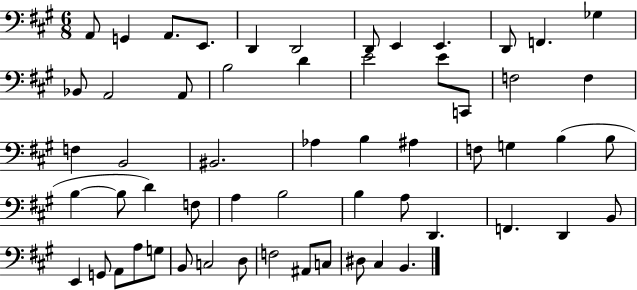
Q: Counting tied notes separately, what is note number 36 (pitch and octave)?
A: F3